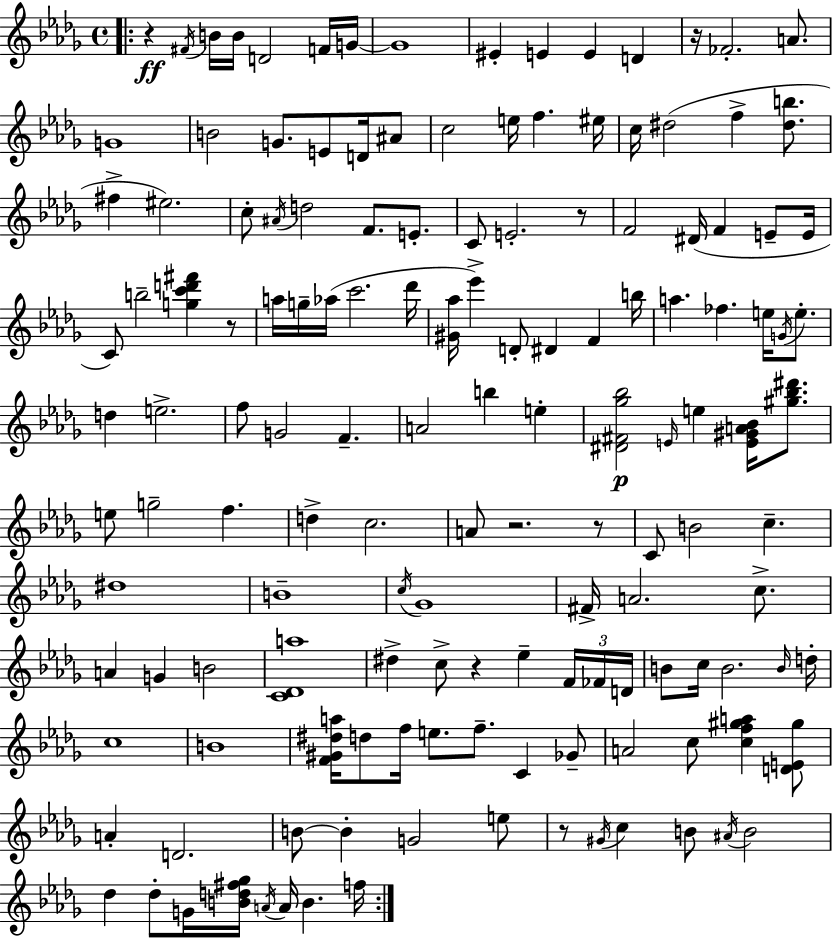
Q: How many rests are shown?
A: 8